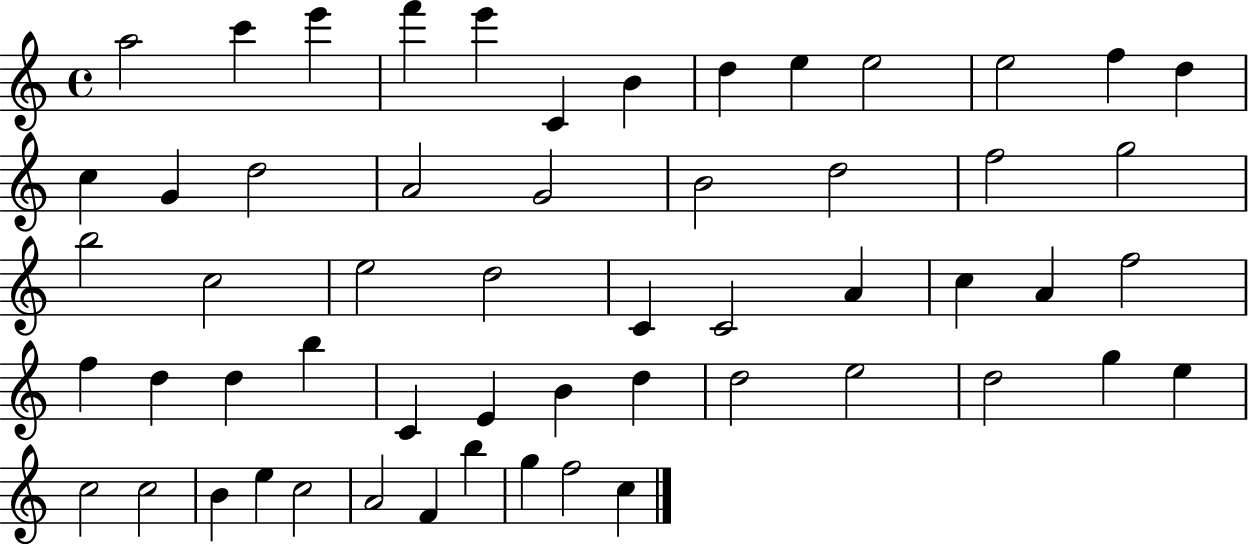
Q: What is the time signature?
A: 4/4